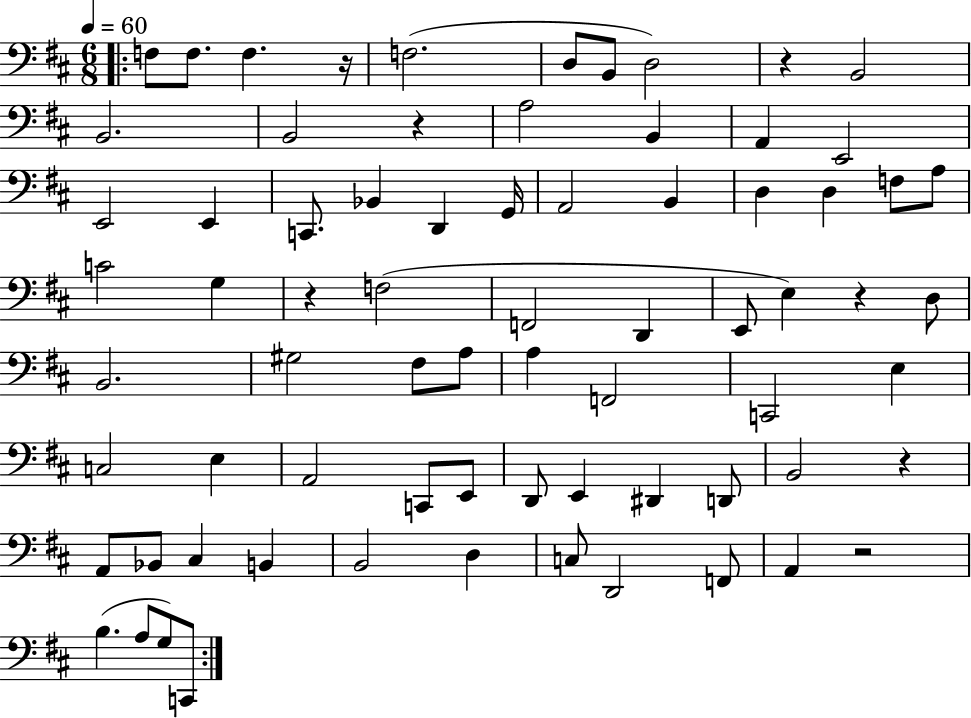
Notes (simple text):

F3/e F3/e. F3/q. R/s F3/h. D3/e B2/e D3/h R/q B2/h B2/h. B2/h R/q A3/h B2/q A2/q E2/h E2/h E2/q C2/e. Bb2/q D2/q G2/s A2/h B2/q D3/q D3/q F3/e A3/e C4/h G3/q R/q F3/h F2/h D2/q E2/e E3/q R/q D3/e B2/h. G#3/h F#3/e A3/e A3/q F2/h C2/h E3/q C3/h E3/q A2/h C2/e E2/e D2/e E2/q D#2/q D2/e B2/h R/q A2/e Bb2/e C#3/q B2/q B2/h D3/q C3/e D2/h F2/e A2/q R/h B3/q. A3/e G3/e C2/e